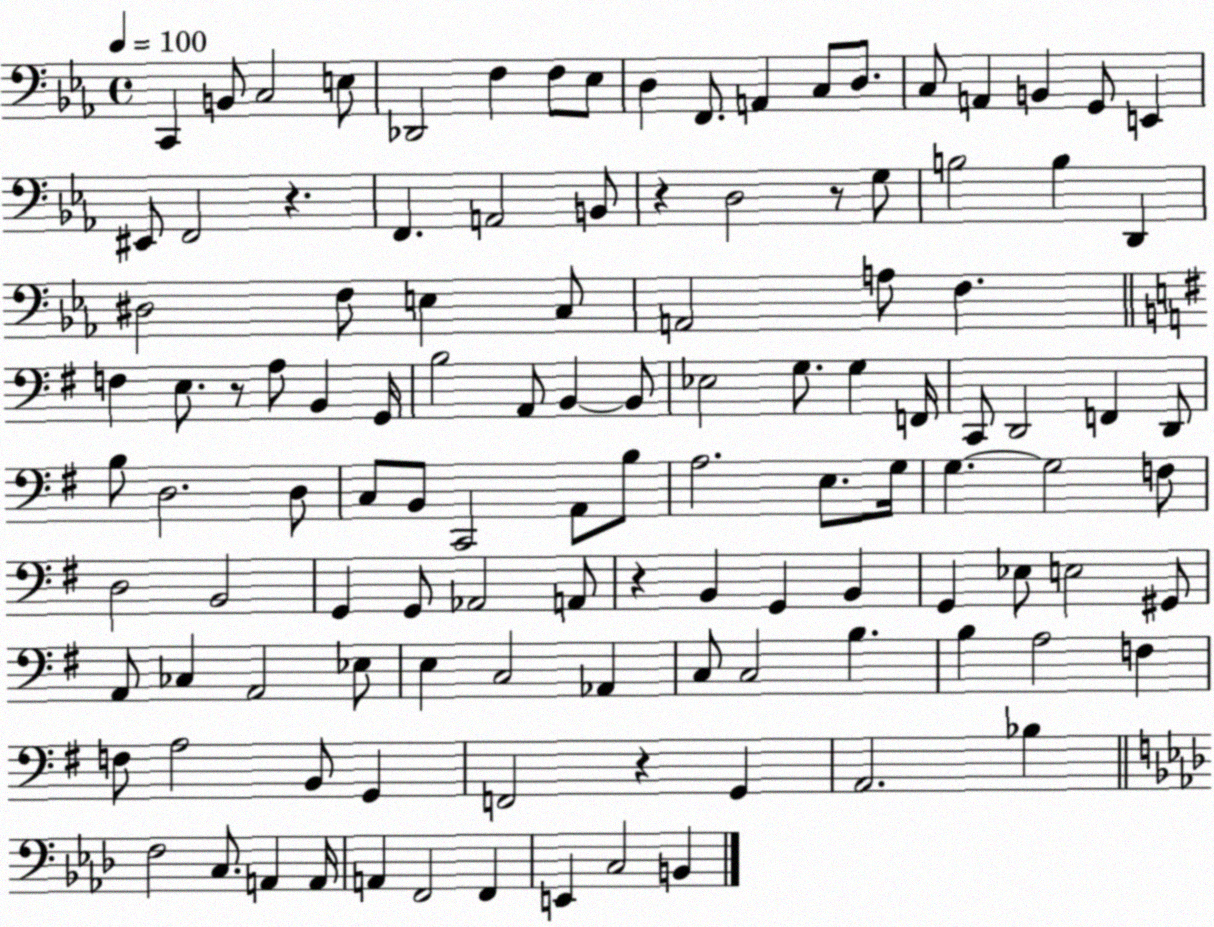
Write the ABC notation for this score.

X:1
T:
M:C
L:1/8
Q:1/4=100
K:Eb clef=bass
C,,2 =B,, C,4 =E, | _D,,4 F,2 F, E, | D,2 F,,3/2 =A,,2 C, D,3/2 | C, =A,,2 =B,,2 G,, =E,,2 |
^E,, F,,4 z3 | F,,3 =A,,4 =B,, | z2 D,4 z G, | =B,4 =B,2 D,,2 |
^D,4 F, =E,2 C, | =A,,4 =A, F,3 ||
K:G clef=bass
=F,2 E,3/2 z A, B,,2 G,,/2 | B,4 A,, B,,2- B,, | _E,4 G,3/2 G,2 =F,,/2 | C,, D,,4 =F,,2 D,, |
B, D,6 D, | C, B,, C,,4 A,, B, | A,6 E,3/2 G,/2 | G,3- G,4 =F, |
D,4 B,,4 | G,,2 G,, _A,,4 =A,, | z2 B,,2 G,,2 B,,2 | G,,2 _E, =E,4 ^G,, |
A,, _C,2 A,,4 _E, | E,2 C,4 _A,,2 | C, C,4 B,3 | B,2 A,4 =F,2 |
=F, A,4 B,, G,,2 | =F,,4 z2 G,,2 | A,,6 _B,2 ||
K:Fm clef=bass
F,4 C,3/2 =A,,2 =A,,/2 | =A,,2 F,,4 F,,2 | =E,,2 C,4 =B,,2 |]